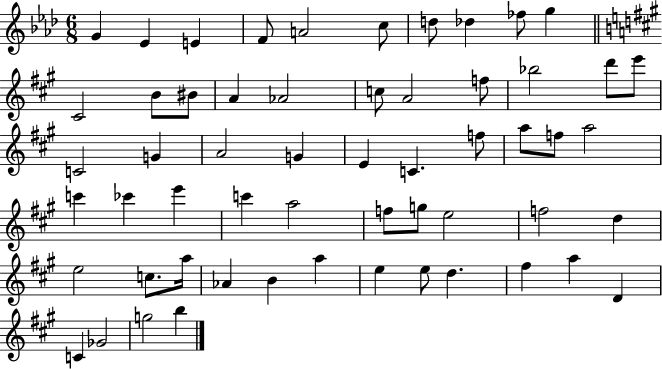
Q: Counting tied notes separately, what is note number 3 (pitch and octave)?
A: E4